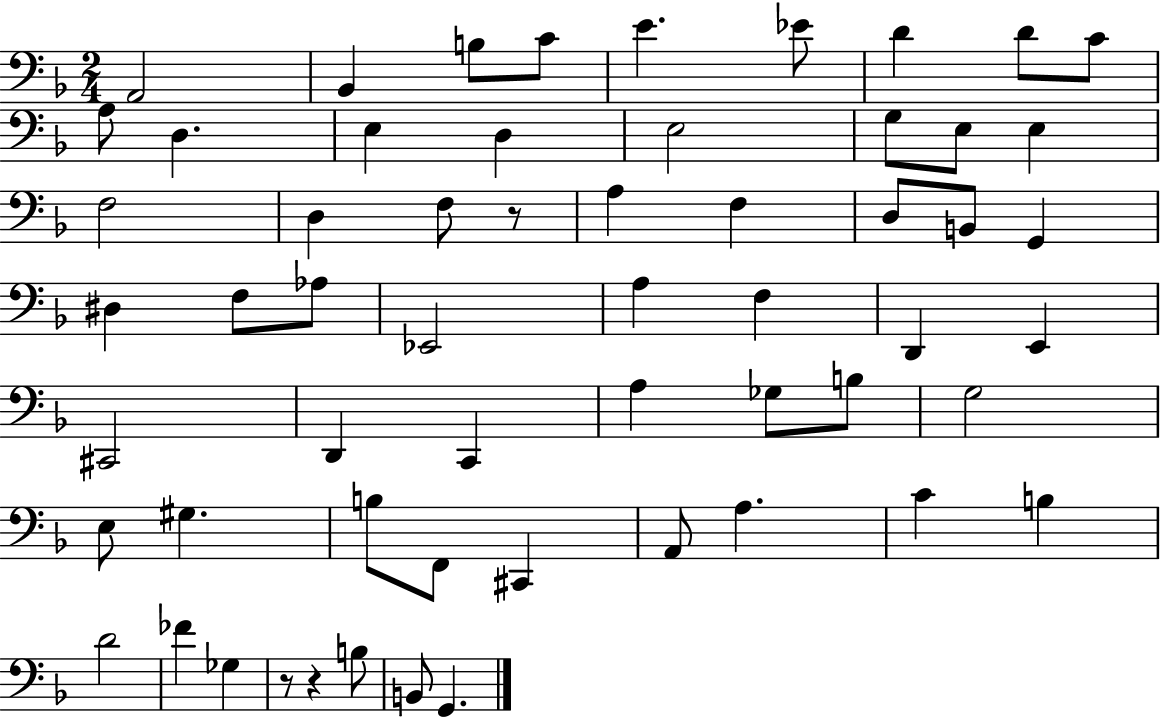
{
  \clef bass
  \numericTimeSignature
  \time 2/4
  \key f \major
  a,2 | bes,4 b8 c'8 | e'4. ees'8 | d'4 d'8 c'8 | \break a8 d4. | e4 d4 | e2 | g8 e8 e4 | \break f2 | d4 f8 r8 | a4 f4 | d8 b,8 g,4 | \break dis4 f8 aes8 | ees,2 | a4 f4 | d,4 e,4 | \break cis,2 | d,4 c,4 | a4 ges8 b8 | g2 | \break e8 gis4. | b8 f,8 cis,4 | a,8 a4. | c'4 b4 | \break d'2 | fes'4 ges4 | r8 r4 b8 | b,8 g,4. | \break \bar "|."
}